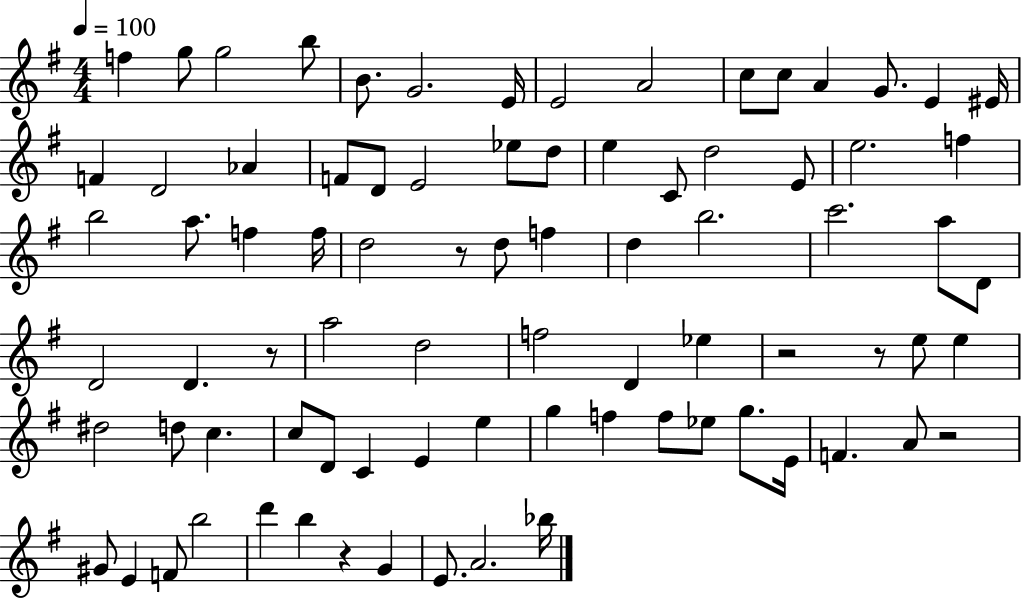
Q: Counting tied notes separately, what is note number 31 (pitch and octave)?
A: A5